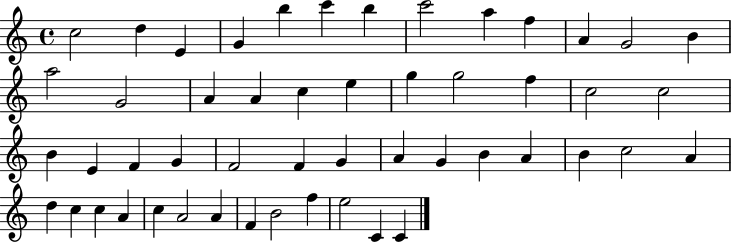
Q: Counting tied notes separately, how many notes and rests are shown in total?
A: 51